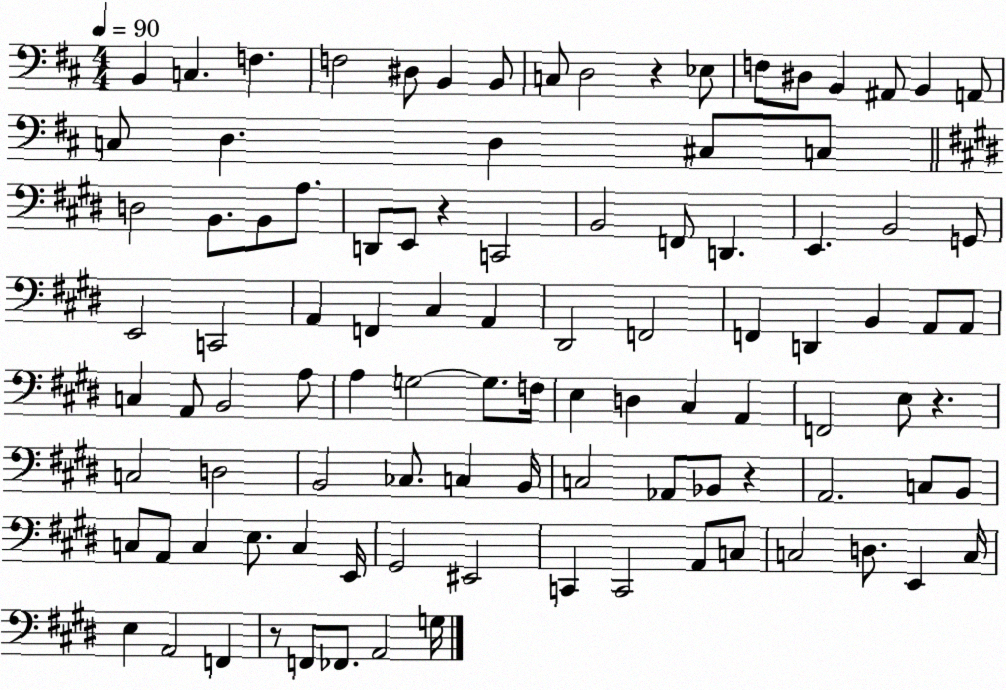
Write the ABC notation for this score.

X:1
T:
M:4/4
L:1/8
Q:1/4=90
K:D clef=bass
B,,2 =C,3 =F,3 | =F,4 ^D, B,,2 B,, | =C, D,4 z2 _E, | =F, ^D, B,,2 ^A,, B,,2 =A,, |
=C, D,3 D,2 ^C, =C, ||
K:E clef=bass
=D,4 B,,3/2 B,, A,3/2 | =D,, E,, z2 =C,,4 | B,,4 =F,, =D,,3 | E,,3 B,,4 =G,, |
E,,4 =C,,4 | A,,2 =F,,2 C,2 A,,2 | D,,4 =F,,4 | =F,,2 =D,,2 B,,2 A,, A,, |
=C,2 A,, B,,4 A, | A,2 =G,4- =G,3/2 =F,/2 | E,2 =D,2 C,2 A,,2 | =F,,4 E, z3 |
=C,4 =D,4 | B,,4 _C,3/2 =C,2 B,,/2 | =C,4 _A,, _B,, z2 | A,,6 =C, B,, |
=C, A,, =C,2 E,3/2 =C,2 E,,/2 | G,,4 ^E,,4 | =C,,2 =C,,4 A,, =C, | =C,4 =D,3/2 E,,2 =C,/2 |
E,2 A,,4 =F,,2 | z =F,, _F,,3/2 A,,4 =G,/2 |]